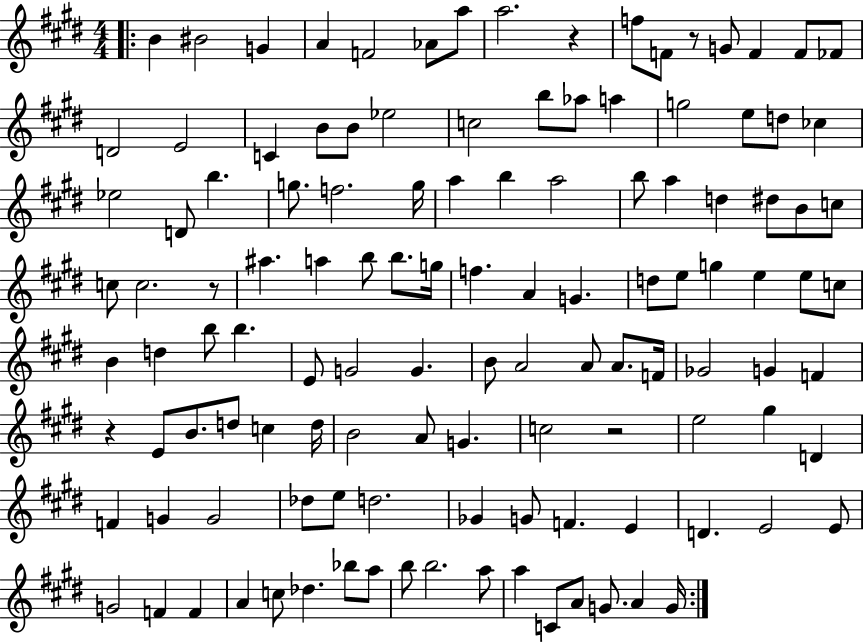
X:1
T:
M:4/4
L:1/8
K:E
|: B2 ^B4 =G2 | A2 =F4 _A =a | a6 z2 | =f =F z =G =F2 =F _F |
=D4 E4 | =C2 B B _e4 | =c4 b _a =a2 | =g4 e =d _c2 |
_e4 =D b3 | =g3/2 =f6 =g/2 | a2 b2 a4 | b a2 =d2 ^d B =c |
=c =c6 z | ^a3 =a2 b b3/2 =g/2 | =f3 A2 =G3 | =d e =g2 e2 e =c |
B2 =d2 b b3 | E =G4 =G3 | B A4 A A3/2 =F/2 | _G4 =G2 =F2 |
z2 E B3/2 =d =c2 =d/2 | B4 A =G3 | =c4 z4 | e4 g2 =D2 |
=F2 =G2 =G4 | _d e =d6 | _G2 =G =F3 E2 | =D3 E4 E |
=G4 =F2 =F2 | A2 =c _d3 _b a | b b6 a | a2 =C A =G3/2 A2 =G/2 :|